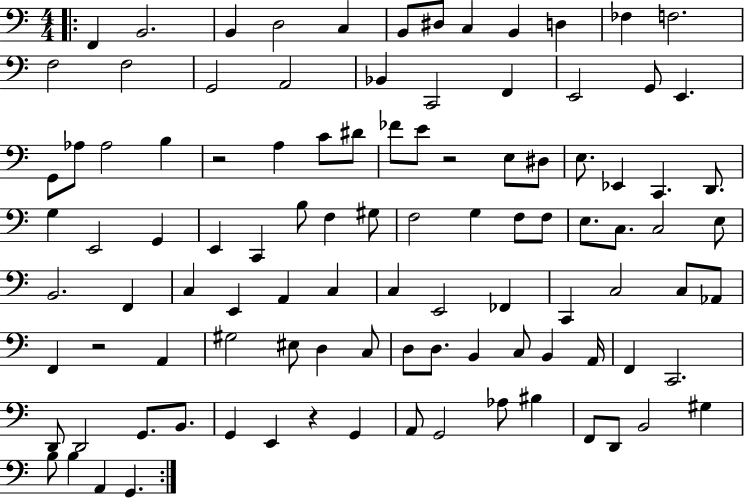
F2/q B2/h. B2/q D3/h C3/q B2/e D#3/e C3/q B2/q D3/q Fb3/q F3/h. F3/h F3/h G2/h A2/h Bb2/q C2/h F2/q E2/h G2/e E2/q. G2/e Ab3/e Ab3/h B3/q R/h A3/q C4/e D#4/e Fb4/e E4/e R/h E3/e D#3/e E3/e. Eb2/q C2/q. D2/e. G3/q E2/h G2/q E2/q C2/q B3/e F3/q G#3/e F3/h G3/q F3/e F3/e E3/e. C3/e. C3/h E3/e B2/h. F2/q C3/q E2/q A2/q C3/q C3/q E2/h Fb2/q C2/q C3/h C3/e Ab2/e F2/q R/h A2/q G#3/h E#3/e D3/q C3/e D3/e D3/e. B2/q C3/e B2/q A2/s F2/q C2/h. D2/e D2/h G2/e. B2/e. G2/q E2/q R/q G2/q A2/e G2/h Ab3/e B#3/q F2/e D2/e B2/h G#3/q B3/e B3/q A2/q G2/q.